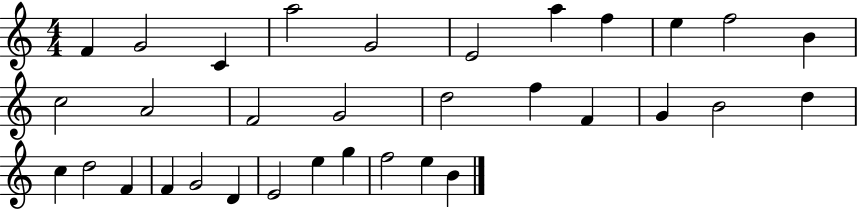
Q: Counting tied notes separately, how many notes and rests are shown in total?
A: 33